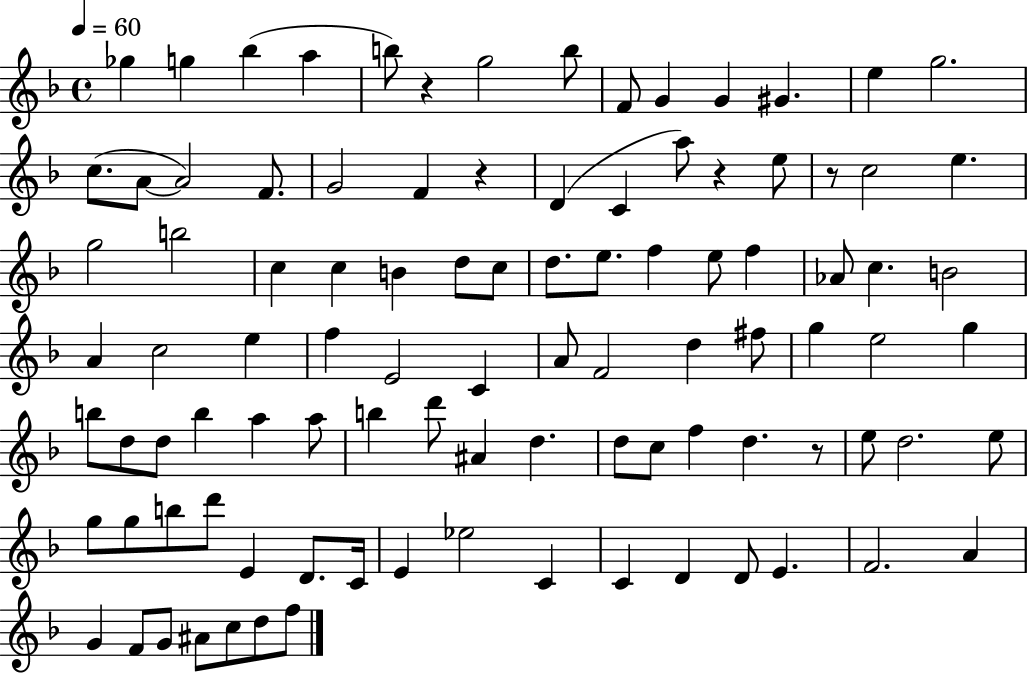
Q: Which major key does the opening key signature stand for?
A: F major